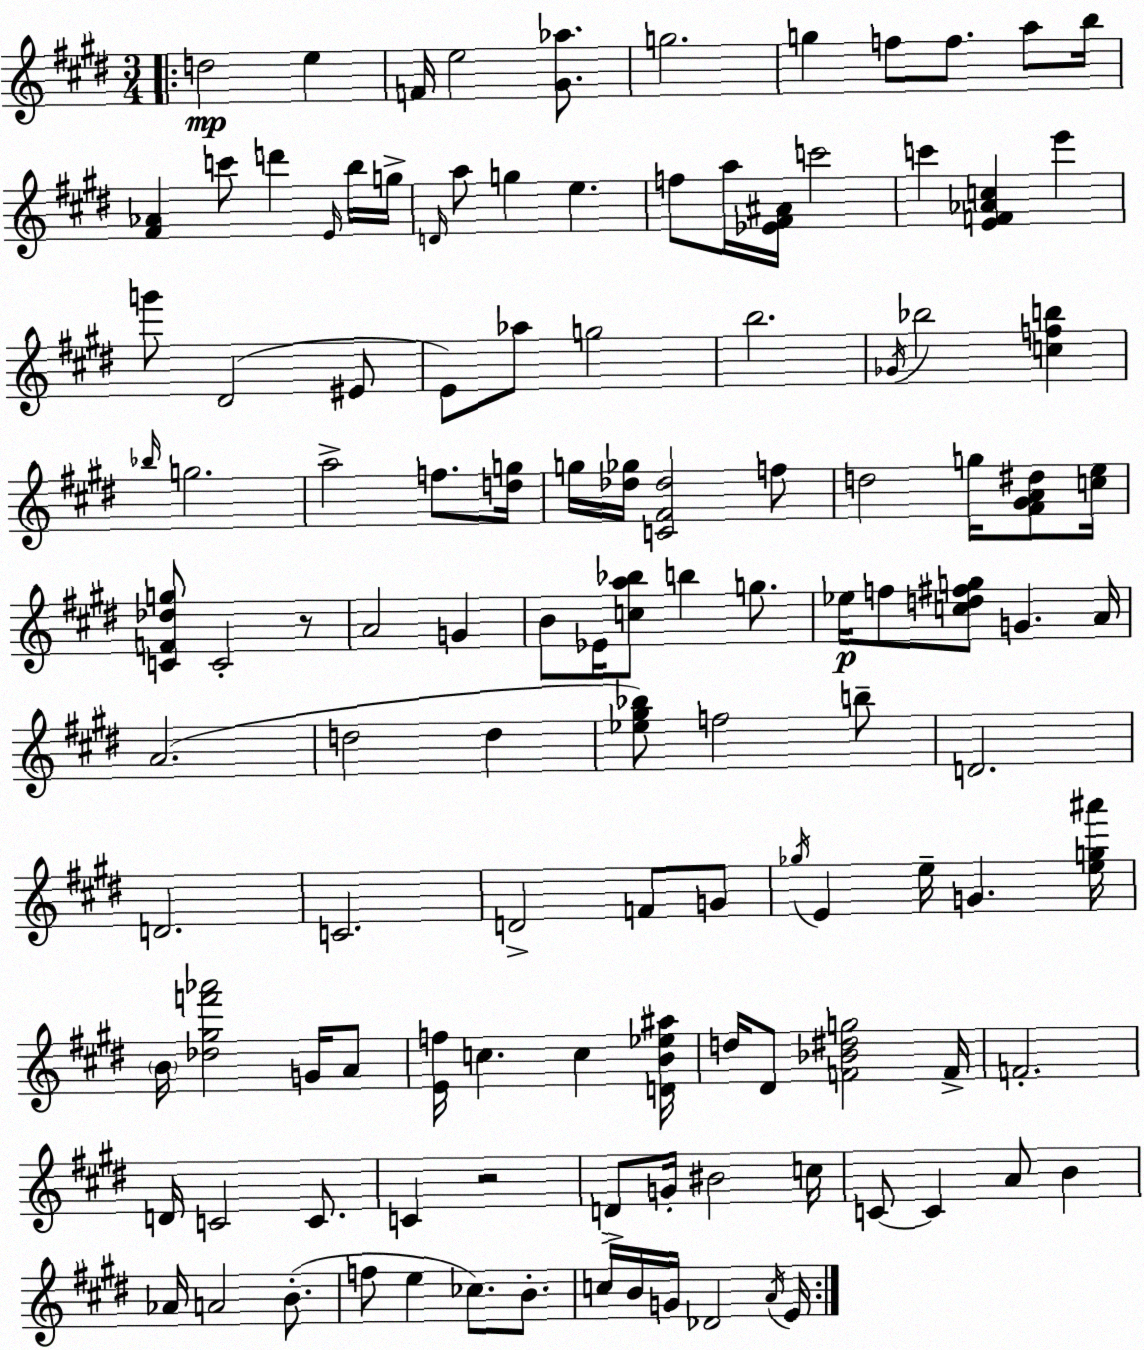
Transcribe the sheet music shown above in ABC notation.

X:1
T:
M:3/4
L:1/8
K:E
|: !mp!=d4 e2 | =F/2 e4 [G_a]3/2 | =g6 | =g2 =f =f3/2 a b/2 |
[F_A]2 =c' =d'2 {E/2} b/2 !accent!=g/2 | {=D/2} a =g2 e3 | =f a/2 [_E^F^A]/2 =c'4 | =c'2 [E=F_A=c]2 e'2 |
=g' (D4 ^E | E) _a =g4 | b6 | {/_G/2} _b4 [=c=f=b]2 |
{_b/2} =g6 | !accent!a4 =f3/2 [=d=g]/2 | =g/2 [_d_g]/2 [=CF_d]4 =f | =d4 =g/2 [F^GA^d] [=ce]/2 |
[=C=F_d=g] .=C4 z | A4 =G2 | B _E/2 [=ca_b] =b2 =g3/2 | !p!_e/2 =f [=c=d^f=g] =G3 A/2 |
(A6 | =d4 =d2 | [_eg_b]) =f4 !tenuto!=b | =D6 |
=D6 | =C6 | !accent!=D4 =F =G | {/_g/2} E2 !tenuto!e/2 =G3 [e=g^a']/2 |
B/2 [_dg=f'_a']4 =G/2 =A | [E=f]/2 =c3 =c2 [=DB_e^a]/2 | =d/2 ^D [=F_B^d=g]4 !accent!=F/2 | .=F6 |
=D/2 =C4 =C3/2 | =C2 z4 | !accent!=D .=G/2 ^B4 =c/2 | =C- =C2 A B2 |
_A/2 =A4 (.B3/2 | =f e2 _c3/2) .B3/2 | =c/2 B/2 =G/2 _D4 {/A/2} E/2 :|